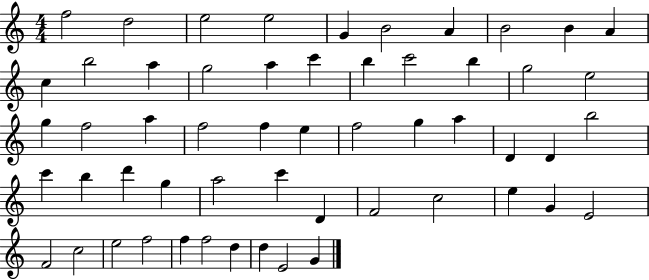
F5/h D5/h E5/h E5/h G4/q B4/h A4/q B4/h B4/q A4/q C5/q B5/h A5/q G5/h A5/q C6/q B5/q C6/h B5/q G5/h E5/h G5/q F5/h A5/q F5/h F5/q E5/q F5/h G5/q A5/q D4/q D4/q B5/h C6/q B5/q D6/q G5/q A5/h C6/q D4/q F4/h C5/h E5/q G4/q E4/h F4/h C5/h E5/h F5/h F5/q F5/h D5/q D5/q E4/h G4/q